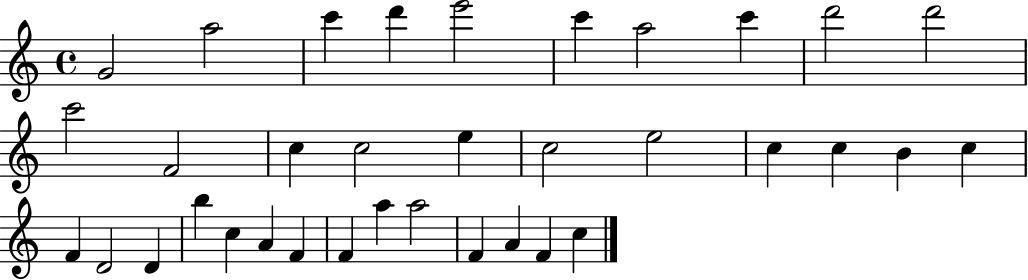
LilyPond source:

{
  \clef treble
  \time 4/4
  \defaultTimeSignature
  \key c \major
  g'2 a''2 | c'''4 d'''4 e'''2 | c'''4 a''2 c'''4 | d'''2 d'''2 | \break c'''2 f'2 | c''4 c''2 e''4 | c''2 e''2 | c''4 c''4 b'4 c''4 | \break f'4 d'2 d'4 | b''4 c''4 a'4 f'4 | f'4 a''4 a''2 | f'4 a'4 f'4 c''4 | \break \bar "|."
}